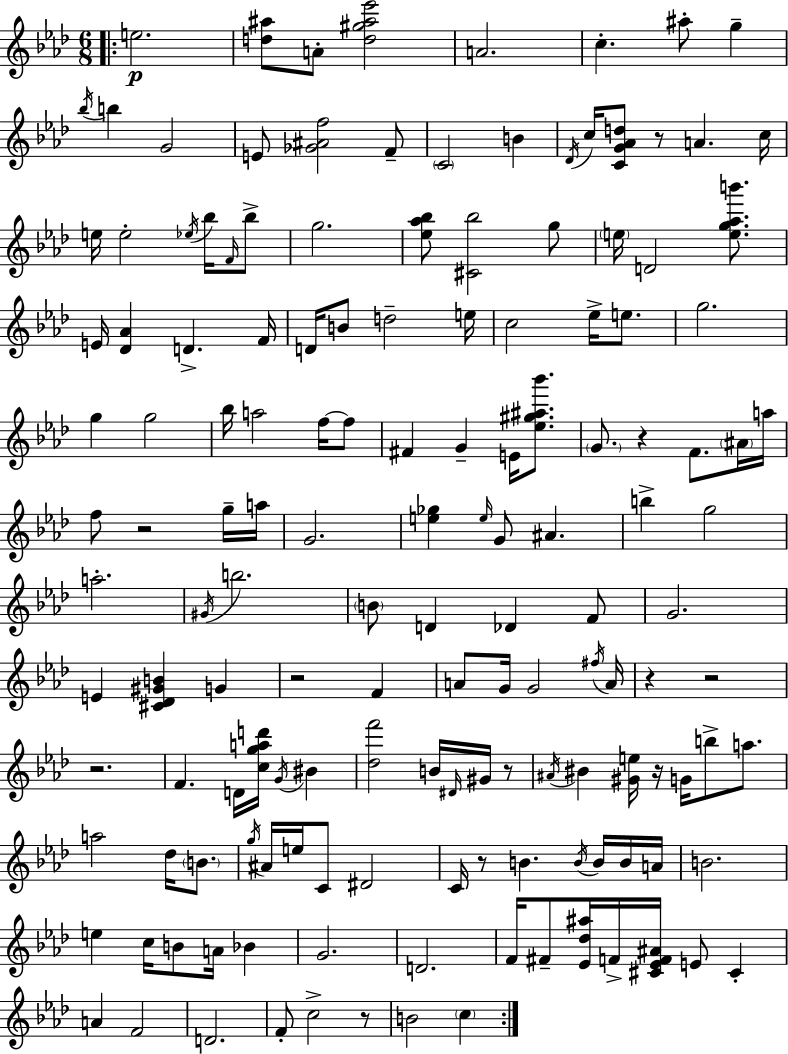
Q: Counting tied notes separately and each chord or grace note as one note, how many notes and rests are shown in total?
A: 149